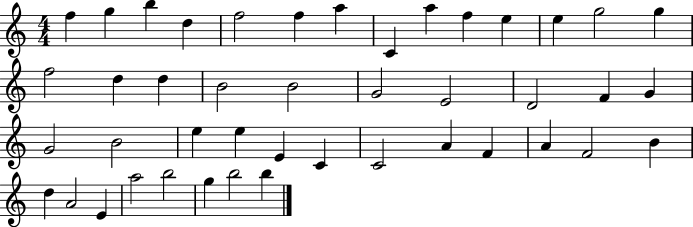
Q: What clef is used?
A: treble